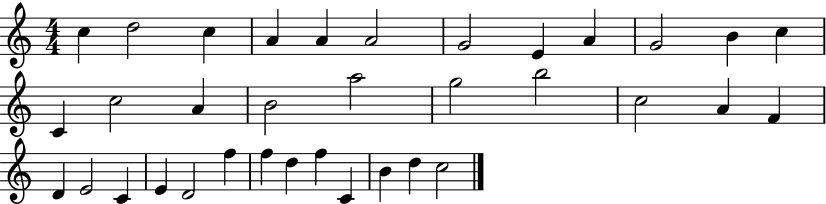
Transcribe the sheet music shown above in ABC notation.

X:1
T:
M:4/4
L:1/8
K:C
c2 d4 c2 | A2 A2 A4 | G4 E2 A2 | G4 B2 c2 |
C2 c4 A2 | B4 a4 | g4 b4 | c4 A2 F2 |
D2 E4 C2 | E2 D4 f2 | f2 d2 f2 C2 | B2 d2 c4 |]